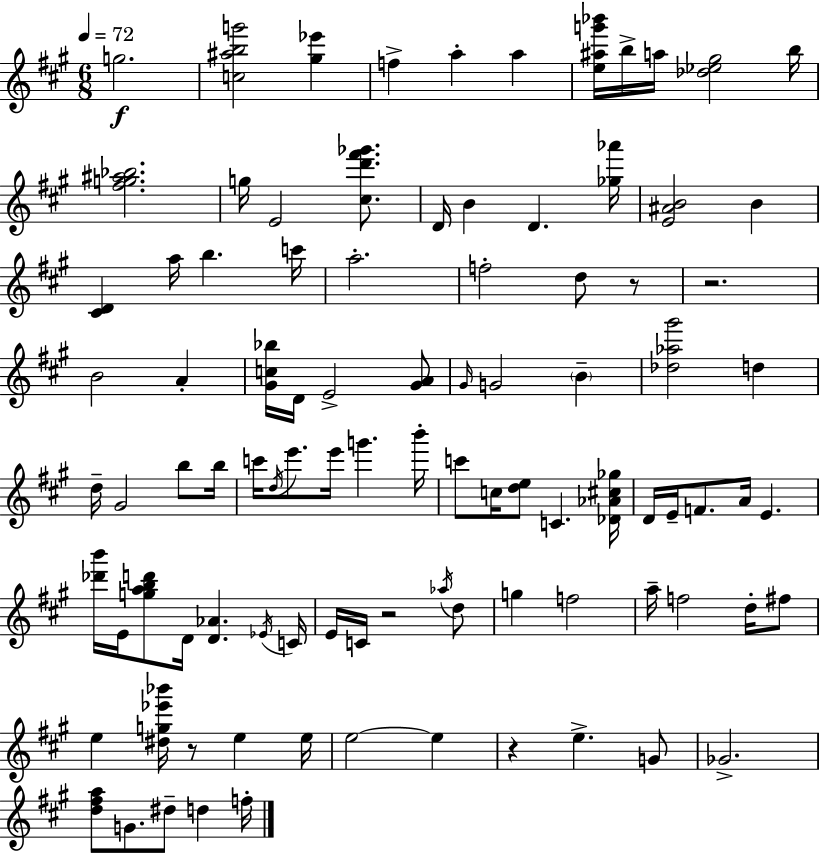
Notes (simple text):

G5/h. [C5,A#5,B5,G6]/h [G#5,Eb6]/q F5/q A5/q A5/q [E5,A#5,G6,Bb6]/s B5/s A5/s [Db5,Eb5,G#5]/h B5/s [F#5,G5,A#5,Bb5]/h. G5/s E4/h [C#5,D6,F#6,Gb6]/e. D4/s B4/q D4/q. [Gb5,Ab6]/s [E4,A#4,B4]/h B4/q [C#4,D4]/q A5/s B5/q. C6/s A5/h. F5/h D5/e R/e R/h. B4/h A4/q [G#4,C5,Bb5]/s D4/s E4/h [G#4,A4]/e {G#4/s} G4/h B4/q [Db5,Ab5,G#6]/h D5/q D5/s G#4/h B5/e B5/s C6/s {D5/s} E6/e. E6/s G6/q. B6/s C6/e C5/s [D5,E5]/e C4/q. [Db4,Ab4,C#5,Gb5]/s D4/s E4/s F4/e. A4/s E4/q. [Db6,B6]/s E4/s [G5,A5,B5,D6]/e D4/s [D4,Ab4]/q. {Eb4/s} C4/s E4/s C4/s R/h {Ab5/s} D5/e G5/q F5/h A5/s F5/h D5/s F#5/e E5/q [D#5,G5,Eb6,Bb6]/s R/e E5/q E5/s E5/h E5/q R/q E5/q. G4/e Gb4/h. [D5,F#5,A5]/e G4/e. D#5/e D5/q F5/s